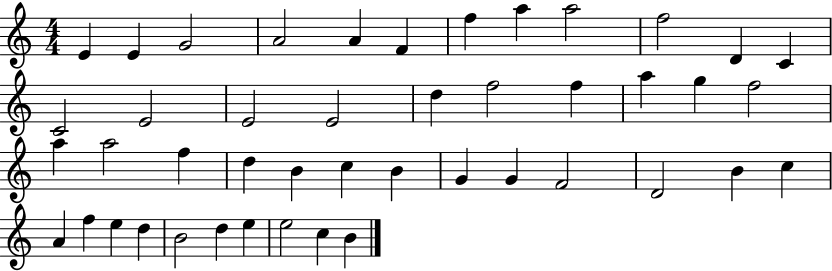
E4/q E4/q G4/h A4/h A4/q F4/q F5/q A5/q A5/h F5/h D4/q C4/q C4/h E4/h E4/h E4/h D5/q F5/h F5/q A5/q G5/q F5/h A5/q A5/h F5/q D5/q B4/q C5/q B4/q G4/q G4/q F4/h D4/h B4/q C5/q A4/q F5/q E5/q D5/q B4/h D5/q E5/q E5/h C5/q B4/q